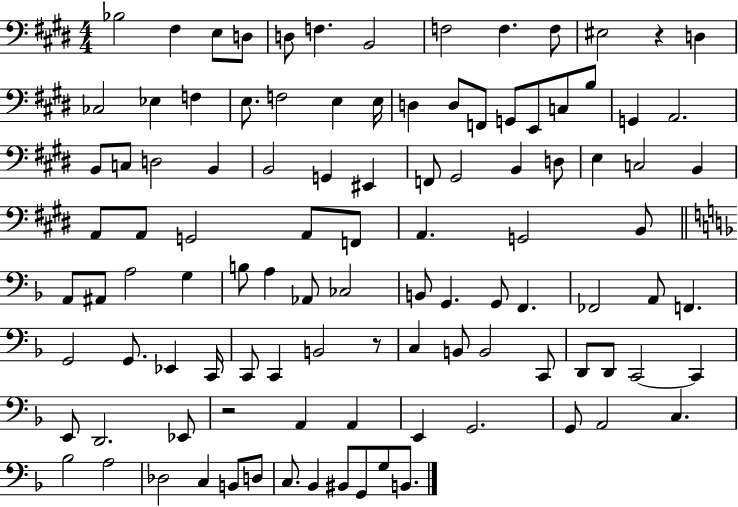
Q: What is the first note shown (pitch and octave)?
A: Bb3